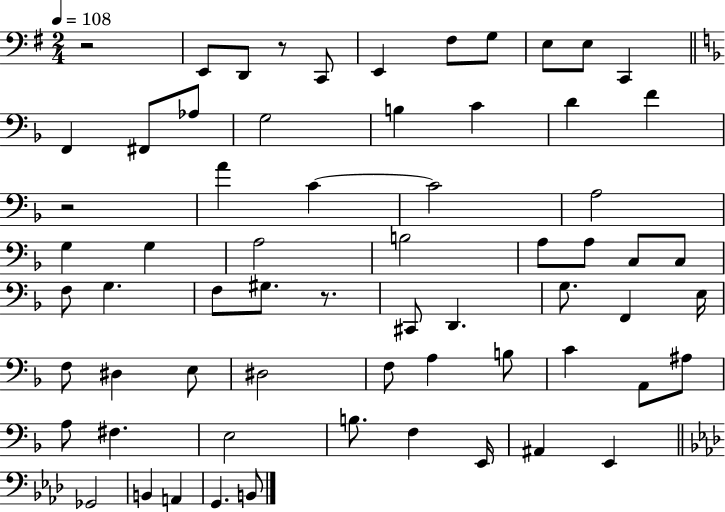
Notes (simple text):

R/h E2/e D2/e R/e C2/e E2/q F#3/e G3/e E3/e E3/e C2/q F2/q F#2/e Ab3/e G3/h B3/q C4/q D4/q F4/q R/h A4/q C4/q C4/h A3/h G3/q G3/q A3/h B3/h A3/e A3/e C3/e C3/e F3/e G3/q. F3/e G#3/e. R/e. C#2/e D2/q. G3/e. F2/q E3/s F3/e D#3/q E3/e D#3/h F3/e A3/q B3/e C4/q A2/e A#3/e A3/e F#3/q. E3/h B3/e. F3/q E2/s A#2/q E2/q Gb2/h B2/q A2/q G2/q. B2/e